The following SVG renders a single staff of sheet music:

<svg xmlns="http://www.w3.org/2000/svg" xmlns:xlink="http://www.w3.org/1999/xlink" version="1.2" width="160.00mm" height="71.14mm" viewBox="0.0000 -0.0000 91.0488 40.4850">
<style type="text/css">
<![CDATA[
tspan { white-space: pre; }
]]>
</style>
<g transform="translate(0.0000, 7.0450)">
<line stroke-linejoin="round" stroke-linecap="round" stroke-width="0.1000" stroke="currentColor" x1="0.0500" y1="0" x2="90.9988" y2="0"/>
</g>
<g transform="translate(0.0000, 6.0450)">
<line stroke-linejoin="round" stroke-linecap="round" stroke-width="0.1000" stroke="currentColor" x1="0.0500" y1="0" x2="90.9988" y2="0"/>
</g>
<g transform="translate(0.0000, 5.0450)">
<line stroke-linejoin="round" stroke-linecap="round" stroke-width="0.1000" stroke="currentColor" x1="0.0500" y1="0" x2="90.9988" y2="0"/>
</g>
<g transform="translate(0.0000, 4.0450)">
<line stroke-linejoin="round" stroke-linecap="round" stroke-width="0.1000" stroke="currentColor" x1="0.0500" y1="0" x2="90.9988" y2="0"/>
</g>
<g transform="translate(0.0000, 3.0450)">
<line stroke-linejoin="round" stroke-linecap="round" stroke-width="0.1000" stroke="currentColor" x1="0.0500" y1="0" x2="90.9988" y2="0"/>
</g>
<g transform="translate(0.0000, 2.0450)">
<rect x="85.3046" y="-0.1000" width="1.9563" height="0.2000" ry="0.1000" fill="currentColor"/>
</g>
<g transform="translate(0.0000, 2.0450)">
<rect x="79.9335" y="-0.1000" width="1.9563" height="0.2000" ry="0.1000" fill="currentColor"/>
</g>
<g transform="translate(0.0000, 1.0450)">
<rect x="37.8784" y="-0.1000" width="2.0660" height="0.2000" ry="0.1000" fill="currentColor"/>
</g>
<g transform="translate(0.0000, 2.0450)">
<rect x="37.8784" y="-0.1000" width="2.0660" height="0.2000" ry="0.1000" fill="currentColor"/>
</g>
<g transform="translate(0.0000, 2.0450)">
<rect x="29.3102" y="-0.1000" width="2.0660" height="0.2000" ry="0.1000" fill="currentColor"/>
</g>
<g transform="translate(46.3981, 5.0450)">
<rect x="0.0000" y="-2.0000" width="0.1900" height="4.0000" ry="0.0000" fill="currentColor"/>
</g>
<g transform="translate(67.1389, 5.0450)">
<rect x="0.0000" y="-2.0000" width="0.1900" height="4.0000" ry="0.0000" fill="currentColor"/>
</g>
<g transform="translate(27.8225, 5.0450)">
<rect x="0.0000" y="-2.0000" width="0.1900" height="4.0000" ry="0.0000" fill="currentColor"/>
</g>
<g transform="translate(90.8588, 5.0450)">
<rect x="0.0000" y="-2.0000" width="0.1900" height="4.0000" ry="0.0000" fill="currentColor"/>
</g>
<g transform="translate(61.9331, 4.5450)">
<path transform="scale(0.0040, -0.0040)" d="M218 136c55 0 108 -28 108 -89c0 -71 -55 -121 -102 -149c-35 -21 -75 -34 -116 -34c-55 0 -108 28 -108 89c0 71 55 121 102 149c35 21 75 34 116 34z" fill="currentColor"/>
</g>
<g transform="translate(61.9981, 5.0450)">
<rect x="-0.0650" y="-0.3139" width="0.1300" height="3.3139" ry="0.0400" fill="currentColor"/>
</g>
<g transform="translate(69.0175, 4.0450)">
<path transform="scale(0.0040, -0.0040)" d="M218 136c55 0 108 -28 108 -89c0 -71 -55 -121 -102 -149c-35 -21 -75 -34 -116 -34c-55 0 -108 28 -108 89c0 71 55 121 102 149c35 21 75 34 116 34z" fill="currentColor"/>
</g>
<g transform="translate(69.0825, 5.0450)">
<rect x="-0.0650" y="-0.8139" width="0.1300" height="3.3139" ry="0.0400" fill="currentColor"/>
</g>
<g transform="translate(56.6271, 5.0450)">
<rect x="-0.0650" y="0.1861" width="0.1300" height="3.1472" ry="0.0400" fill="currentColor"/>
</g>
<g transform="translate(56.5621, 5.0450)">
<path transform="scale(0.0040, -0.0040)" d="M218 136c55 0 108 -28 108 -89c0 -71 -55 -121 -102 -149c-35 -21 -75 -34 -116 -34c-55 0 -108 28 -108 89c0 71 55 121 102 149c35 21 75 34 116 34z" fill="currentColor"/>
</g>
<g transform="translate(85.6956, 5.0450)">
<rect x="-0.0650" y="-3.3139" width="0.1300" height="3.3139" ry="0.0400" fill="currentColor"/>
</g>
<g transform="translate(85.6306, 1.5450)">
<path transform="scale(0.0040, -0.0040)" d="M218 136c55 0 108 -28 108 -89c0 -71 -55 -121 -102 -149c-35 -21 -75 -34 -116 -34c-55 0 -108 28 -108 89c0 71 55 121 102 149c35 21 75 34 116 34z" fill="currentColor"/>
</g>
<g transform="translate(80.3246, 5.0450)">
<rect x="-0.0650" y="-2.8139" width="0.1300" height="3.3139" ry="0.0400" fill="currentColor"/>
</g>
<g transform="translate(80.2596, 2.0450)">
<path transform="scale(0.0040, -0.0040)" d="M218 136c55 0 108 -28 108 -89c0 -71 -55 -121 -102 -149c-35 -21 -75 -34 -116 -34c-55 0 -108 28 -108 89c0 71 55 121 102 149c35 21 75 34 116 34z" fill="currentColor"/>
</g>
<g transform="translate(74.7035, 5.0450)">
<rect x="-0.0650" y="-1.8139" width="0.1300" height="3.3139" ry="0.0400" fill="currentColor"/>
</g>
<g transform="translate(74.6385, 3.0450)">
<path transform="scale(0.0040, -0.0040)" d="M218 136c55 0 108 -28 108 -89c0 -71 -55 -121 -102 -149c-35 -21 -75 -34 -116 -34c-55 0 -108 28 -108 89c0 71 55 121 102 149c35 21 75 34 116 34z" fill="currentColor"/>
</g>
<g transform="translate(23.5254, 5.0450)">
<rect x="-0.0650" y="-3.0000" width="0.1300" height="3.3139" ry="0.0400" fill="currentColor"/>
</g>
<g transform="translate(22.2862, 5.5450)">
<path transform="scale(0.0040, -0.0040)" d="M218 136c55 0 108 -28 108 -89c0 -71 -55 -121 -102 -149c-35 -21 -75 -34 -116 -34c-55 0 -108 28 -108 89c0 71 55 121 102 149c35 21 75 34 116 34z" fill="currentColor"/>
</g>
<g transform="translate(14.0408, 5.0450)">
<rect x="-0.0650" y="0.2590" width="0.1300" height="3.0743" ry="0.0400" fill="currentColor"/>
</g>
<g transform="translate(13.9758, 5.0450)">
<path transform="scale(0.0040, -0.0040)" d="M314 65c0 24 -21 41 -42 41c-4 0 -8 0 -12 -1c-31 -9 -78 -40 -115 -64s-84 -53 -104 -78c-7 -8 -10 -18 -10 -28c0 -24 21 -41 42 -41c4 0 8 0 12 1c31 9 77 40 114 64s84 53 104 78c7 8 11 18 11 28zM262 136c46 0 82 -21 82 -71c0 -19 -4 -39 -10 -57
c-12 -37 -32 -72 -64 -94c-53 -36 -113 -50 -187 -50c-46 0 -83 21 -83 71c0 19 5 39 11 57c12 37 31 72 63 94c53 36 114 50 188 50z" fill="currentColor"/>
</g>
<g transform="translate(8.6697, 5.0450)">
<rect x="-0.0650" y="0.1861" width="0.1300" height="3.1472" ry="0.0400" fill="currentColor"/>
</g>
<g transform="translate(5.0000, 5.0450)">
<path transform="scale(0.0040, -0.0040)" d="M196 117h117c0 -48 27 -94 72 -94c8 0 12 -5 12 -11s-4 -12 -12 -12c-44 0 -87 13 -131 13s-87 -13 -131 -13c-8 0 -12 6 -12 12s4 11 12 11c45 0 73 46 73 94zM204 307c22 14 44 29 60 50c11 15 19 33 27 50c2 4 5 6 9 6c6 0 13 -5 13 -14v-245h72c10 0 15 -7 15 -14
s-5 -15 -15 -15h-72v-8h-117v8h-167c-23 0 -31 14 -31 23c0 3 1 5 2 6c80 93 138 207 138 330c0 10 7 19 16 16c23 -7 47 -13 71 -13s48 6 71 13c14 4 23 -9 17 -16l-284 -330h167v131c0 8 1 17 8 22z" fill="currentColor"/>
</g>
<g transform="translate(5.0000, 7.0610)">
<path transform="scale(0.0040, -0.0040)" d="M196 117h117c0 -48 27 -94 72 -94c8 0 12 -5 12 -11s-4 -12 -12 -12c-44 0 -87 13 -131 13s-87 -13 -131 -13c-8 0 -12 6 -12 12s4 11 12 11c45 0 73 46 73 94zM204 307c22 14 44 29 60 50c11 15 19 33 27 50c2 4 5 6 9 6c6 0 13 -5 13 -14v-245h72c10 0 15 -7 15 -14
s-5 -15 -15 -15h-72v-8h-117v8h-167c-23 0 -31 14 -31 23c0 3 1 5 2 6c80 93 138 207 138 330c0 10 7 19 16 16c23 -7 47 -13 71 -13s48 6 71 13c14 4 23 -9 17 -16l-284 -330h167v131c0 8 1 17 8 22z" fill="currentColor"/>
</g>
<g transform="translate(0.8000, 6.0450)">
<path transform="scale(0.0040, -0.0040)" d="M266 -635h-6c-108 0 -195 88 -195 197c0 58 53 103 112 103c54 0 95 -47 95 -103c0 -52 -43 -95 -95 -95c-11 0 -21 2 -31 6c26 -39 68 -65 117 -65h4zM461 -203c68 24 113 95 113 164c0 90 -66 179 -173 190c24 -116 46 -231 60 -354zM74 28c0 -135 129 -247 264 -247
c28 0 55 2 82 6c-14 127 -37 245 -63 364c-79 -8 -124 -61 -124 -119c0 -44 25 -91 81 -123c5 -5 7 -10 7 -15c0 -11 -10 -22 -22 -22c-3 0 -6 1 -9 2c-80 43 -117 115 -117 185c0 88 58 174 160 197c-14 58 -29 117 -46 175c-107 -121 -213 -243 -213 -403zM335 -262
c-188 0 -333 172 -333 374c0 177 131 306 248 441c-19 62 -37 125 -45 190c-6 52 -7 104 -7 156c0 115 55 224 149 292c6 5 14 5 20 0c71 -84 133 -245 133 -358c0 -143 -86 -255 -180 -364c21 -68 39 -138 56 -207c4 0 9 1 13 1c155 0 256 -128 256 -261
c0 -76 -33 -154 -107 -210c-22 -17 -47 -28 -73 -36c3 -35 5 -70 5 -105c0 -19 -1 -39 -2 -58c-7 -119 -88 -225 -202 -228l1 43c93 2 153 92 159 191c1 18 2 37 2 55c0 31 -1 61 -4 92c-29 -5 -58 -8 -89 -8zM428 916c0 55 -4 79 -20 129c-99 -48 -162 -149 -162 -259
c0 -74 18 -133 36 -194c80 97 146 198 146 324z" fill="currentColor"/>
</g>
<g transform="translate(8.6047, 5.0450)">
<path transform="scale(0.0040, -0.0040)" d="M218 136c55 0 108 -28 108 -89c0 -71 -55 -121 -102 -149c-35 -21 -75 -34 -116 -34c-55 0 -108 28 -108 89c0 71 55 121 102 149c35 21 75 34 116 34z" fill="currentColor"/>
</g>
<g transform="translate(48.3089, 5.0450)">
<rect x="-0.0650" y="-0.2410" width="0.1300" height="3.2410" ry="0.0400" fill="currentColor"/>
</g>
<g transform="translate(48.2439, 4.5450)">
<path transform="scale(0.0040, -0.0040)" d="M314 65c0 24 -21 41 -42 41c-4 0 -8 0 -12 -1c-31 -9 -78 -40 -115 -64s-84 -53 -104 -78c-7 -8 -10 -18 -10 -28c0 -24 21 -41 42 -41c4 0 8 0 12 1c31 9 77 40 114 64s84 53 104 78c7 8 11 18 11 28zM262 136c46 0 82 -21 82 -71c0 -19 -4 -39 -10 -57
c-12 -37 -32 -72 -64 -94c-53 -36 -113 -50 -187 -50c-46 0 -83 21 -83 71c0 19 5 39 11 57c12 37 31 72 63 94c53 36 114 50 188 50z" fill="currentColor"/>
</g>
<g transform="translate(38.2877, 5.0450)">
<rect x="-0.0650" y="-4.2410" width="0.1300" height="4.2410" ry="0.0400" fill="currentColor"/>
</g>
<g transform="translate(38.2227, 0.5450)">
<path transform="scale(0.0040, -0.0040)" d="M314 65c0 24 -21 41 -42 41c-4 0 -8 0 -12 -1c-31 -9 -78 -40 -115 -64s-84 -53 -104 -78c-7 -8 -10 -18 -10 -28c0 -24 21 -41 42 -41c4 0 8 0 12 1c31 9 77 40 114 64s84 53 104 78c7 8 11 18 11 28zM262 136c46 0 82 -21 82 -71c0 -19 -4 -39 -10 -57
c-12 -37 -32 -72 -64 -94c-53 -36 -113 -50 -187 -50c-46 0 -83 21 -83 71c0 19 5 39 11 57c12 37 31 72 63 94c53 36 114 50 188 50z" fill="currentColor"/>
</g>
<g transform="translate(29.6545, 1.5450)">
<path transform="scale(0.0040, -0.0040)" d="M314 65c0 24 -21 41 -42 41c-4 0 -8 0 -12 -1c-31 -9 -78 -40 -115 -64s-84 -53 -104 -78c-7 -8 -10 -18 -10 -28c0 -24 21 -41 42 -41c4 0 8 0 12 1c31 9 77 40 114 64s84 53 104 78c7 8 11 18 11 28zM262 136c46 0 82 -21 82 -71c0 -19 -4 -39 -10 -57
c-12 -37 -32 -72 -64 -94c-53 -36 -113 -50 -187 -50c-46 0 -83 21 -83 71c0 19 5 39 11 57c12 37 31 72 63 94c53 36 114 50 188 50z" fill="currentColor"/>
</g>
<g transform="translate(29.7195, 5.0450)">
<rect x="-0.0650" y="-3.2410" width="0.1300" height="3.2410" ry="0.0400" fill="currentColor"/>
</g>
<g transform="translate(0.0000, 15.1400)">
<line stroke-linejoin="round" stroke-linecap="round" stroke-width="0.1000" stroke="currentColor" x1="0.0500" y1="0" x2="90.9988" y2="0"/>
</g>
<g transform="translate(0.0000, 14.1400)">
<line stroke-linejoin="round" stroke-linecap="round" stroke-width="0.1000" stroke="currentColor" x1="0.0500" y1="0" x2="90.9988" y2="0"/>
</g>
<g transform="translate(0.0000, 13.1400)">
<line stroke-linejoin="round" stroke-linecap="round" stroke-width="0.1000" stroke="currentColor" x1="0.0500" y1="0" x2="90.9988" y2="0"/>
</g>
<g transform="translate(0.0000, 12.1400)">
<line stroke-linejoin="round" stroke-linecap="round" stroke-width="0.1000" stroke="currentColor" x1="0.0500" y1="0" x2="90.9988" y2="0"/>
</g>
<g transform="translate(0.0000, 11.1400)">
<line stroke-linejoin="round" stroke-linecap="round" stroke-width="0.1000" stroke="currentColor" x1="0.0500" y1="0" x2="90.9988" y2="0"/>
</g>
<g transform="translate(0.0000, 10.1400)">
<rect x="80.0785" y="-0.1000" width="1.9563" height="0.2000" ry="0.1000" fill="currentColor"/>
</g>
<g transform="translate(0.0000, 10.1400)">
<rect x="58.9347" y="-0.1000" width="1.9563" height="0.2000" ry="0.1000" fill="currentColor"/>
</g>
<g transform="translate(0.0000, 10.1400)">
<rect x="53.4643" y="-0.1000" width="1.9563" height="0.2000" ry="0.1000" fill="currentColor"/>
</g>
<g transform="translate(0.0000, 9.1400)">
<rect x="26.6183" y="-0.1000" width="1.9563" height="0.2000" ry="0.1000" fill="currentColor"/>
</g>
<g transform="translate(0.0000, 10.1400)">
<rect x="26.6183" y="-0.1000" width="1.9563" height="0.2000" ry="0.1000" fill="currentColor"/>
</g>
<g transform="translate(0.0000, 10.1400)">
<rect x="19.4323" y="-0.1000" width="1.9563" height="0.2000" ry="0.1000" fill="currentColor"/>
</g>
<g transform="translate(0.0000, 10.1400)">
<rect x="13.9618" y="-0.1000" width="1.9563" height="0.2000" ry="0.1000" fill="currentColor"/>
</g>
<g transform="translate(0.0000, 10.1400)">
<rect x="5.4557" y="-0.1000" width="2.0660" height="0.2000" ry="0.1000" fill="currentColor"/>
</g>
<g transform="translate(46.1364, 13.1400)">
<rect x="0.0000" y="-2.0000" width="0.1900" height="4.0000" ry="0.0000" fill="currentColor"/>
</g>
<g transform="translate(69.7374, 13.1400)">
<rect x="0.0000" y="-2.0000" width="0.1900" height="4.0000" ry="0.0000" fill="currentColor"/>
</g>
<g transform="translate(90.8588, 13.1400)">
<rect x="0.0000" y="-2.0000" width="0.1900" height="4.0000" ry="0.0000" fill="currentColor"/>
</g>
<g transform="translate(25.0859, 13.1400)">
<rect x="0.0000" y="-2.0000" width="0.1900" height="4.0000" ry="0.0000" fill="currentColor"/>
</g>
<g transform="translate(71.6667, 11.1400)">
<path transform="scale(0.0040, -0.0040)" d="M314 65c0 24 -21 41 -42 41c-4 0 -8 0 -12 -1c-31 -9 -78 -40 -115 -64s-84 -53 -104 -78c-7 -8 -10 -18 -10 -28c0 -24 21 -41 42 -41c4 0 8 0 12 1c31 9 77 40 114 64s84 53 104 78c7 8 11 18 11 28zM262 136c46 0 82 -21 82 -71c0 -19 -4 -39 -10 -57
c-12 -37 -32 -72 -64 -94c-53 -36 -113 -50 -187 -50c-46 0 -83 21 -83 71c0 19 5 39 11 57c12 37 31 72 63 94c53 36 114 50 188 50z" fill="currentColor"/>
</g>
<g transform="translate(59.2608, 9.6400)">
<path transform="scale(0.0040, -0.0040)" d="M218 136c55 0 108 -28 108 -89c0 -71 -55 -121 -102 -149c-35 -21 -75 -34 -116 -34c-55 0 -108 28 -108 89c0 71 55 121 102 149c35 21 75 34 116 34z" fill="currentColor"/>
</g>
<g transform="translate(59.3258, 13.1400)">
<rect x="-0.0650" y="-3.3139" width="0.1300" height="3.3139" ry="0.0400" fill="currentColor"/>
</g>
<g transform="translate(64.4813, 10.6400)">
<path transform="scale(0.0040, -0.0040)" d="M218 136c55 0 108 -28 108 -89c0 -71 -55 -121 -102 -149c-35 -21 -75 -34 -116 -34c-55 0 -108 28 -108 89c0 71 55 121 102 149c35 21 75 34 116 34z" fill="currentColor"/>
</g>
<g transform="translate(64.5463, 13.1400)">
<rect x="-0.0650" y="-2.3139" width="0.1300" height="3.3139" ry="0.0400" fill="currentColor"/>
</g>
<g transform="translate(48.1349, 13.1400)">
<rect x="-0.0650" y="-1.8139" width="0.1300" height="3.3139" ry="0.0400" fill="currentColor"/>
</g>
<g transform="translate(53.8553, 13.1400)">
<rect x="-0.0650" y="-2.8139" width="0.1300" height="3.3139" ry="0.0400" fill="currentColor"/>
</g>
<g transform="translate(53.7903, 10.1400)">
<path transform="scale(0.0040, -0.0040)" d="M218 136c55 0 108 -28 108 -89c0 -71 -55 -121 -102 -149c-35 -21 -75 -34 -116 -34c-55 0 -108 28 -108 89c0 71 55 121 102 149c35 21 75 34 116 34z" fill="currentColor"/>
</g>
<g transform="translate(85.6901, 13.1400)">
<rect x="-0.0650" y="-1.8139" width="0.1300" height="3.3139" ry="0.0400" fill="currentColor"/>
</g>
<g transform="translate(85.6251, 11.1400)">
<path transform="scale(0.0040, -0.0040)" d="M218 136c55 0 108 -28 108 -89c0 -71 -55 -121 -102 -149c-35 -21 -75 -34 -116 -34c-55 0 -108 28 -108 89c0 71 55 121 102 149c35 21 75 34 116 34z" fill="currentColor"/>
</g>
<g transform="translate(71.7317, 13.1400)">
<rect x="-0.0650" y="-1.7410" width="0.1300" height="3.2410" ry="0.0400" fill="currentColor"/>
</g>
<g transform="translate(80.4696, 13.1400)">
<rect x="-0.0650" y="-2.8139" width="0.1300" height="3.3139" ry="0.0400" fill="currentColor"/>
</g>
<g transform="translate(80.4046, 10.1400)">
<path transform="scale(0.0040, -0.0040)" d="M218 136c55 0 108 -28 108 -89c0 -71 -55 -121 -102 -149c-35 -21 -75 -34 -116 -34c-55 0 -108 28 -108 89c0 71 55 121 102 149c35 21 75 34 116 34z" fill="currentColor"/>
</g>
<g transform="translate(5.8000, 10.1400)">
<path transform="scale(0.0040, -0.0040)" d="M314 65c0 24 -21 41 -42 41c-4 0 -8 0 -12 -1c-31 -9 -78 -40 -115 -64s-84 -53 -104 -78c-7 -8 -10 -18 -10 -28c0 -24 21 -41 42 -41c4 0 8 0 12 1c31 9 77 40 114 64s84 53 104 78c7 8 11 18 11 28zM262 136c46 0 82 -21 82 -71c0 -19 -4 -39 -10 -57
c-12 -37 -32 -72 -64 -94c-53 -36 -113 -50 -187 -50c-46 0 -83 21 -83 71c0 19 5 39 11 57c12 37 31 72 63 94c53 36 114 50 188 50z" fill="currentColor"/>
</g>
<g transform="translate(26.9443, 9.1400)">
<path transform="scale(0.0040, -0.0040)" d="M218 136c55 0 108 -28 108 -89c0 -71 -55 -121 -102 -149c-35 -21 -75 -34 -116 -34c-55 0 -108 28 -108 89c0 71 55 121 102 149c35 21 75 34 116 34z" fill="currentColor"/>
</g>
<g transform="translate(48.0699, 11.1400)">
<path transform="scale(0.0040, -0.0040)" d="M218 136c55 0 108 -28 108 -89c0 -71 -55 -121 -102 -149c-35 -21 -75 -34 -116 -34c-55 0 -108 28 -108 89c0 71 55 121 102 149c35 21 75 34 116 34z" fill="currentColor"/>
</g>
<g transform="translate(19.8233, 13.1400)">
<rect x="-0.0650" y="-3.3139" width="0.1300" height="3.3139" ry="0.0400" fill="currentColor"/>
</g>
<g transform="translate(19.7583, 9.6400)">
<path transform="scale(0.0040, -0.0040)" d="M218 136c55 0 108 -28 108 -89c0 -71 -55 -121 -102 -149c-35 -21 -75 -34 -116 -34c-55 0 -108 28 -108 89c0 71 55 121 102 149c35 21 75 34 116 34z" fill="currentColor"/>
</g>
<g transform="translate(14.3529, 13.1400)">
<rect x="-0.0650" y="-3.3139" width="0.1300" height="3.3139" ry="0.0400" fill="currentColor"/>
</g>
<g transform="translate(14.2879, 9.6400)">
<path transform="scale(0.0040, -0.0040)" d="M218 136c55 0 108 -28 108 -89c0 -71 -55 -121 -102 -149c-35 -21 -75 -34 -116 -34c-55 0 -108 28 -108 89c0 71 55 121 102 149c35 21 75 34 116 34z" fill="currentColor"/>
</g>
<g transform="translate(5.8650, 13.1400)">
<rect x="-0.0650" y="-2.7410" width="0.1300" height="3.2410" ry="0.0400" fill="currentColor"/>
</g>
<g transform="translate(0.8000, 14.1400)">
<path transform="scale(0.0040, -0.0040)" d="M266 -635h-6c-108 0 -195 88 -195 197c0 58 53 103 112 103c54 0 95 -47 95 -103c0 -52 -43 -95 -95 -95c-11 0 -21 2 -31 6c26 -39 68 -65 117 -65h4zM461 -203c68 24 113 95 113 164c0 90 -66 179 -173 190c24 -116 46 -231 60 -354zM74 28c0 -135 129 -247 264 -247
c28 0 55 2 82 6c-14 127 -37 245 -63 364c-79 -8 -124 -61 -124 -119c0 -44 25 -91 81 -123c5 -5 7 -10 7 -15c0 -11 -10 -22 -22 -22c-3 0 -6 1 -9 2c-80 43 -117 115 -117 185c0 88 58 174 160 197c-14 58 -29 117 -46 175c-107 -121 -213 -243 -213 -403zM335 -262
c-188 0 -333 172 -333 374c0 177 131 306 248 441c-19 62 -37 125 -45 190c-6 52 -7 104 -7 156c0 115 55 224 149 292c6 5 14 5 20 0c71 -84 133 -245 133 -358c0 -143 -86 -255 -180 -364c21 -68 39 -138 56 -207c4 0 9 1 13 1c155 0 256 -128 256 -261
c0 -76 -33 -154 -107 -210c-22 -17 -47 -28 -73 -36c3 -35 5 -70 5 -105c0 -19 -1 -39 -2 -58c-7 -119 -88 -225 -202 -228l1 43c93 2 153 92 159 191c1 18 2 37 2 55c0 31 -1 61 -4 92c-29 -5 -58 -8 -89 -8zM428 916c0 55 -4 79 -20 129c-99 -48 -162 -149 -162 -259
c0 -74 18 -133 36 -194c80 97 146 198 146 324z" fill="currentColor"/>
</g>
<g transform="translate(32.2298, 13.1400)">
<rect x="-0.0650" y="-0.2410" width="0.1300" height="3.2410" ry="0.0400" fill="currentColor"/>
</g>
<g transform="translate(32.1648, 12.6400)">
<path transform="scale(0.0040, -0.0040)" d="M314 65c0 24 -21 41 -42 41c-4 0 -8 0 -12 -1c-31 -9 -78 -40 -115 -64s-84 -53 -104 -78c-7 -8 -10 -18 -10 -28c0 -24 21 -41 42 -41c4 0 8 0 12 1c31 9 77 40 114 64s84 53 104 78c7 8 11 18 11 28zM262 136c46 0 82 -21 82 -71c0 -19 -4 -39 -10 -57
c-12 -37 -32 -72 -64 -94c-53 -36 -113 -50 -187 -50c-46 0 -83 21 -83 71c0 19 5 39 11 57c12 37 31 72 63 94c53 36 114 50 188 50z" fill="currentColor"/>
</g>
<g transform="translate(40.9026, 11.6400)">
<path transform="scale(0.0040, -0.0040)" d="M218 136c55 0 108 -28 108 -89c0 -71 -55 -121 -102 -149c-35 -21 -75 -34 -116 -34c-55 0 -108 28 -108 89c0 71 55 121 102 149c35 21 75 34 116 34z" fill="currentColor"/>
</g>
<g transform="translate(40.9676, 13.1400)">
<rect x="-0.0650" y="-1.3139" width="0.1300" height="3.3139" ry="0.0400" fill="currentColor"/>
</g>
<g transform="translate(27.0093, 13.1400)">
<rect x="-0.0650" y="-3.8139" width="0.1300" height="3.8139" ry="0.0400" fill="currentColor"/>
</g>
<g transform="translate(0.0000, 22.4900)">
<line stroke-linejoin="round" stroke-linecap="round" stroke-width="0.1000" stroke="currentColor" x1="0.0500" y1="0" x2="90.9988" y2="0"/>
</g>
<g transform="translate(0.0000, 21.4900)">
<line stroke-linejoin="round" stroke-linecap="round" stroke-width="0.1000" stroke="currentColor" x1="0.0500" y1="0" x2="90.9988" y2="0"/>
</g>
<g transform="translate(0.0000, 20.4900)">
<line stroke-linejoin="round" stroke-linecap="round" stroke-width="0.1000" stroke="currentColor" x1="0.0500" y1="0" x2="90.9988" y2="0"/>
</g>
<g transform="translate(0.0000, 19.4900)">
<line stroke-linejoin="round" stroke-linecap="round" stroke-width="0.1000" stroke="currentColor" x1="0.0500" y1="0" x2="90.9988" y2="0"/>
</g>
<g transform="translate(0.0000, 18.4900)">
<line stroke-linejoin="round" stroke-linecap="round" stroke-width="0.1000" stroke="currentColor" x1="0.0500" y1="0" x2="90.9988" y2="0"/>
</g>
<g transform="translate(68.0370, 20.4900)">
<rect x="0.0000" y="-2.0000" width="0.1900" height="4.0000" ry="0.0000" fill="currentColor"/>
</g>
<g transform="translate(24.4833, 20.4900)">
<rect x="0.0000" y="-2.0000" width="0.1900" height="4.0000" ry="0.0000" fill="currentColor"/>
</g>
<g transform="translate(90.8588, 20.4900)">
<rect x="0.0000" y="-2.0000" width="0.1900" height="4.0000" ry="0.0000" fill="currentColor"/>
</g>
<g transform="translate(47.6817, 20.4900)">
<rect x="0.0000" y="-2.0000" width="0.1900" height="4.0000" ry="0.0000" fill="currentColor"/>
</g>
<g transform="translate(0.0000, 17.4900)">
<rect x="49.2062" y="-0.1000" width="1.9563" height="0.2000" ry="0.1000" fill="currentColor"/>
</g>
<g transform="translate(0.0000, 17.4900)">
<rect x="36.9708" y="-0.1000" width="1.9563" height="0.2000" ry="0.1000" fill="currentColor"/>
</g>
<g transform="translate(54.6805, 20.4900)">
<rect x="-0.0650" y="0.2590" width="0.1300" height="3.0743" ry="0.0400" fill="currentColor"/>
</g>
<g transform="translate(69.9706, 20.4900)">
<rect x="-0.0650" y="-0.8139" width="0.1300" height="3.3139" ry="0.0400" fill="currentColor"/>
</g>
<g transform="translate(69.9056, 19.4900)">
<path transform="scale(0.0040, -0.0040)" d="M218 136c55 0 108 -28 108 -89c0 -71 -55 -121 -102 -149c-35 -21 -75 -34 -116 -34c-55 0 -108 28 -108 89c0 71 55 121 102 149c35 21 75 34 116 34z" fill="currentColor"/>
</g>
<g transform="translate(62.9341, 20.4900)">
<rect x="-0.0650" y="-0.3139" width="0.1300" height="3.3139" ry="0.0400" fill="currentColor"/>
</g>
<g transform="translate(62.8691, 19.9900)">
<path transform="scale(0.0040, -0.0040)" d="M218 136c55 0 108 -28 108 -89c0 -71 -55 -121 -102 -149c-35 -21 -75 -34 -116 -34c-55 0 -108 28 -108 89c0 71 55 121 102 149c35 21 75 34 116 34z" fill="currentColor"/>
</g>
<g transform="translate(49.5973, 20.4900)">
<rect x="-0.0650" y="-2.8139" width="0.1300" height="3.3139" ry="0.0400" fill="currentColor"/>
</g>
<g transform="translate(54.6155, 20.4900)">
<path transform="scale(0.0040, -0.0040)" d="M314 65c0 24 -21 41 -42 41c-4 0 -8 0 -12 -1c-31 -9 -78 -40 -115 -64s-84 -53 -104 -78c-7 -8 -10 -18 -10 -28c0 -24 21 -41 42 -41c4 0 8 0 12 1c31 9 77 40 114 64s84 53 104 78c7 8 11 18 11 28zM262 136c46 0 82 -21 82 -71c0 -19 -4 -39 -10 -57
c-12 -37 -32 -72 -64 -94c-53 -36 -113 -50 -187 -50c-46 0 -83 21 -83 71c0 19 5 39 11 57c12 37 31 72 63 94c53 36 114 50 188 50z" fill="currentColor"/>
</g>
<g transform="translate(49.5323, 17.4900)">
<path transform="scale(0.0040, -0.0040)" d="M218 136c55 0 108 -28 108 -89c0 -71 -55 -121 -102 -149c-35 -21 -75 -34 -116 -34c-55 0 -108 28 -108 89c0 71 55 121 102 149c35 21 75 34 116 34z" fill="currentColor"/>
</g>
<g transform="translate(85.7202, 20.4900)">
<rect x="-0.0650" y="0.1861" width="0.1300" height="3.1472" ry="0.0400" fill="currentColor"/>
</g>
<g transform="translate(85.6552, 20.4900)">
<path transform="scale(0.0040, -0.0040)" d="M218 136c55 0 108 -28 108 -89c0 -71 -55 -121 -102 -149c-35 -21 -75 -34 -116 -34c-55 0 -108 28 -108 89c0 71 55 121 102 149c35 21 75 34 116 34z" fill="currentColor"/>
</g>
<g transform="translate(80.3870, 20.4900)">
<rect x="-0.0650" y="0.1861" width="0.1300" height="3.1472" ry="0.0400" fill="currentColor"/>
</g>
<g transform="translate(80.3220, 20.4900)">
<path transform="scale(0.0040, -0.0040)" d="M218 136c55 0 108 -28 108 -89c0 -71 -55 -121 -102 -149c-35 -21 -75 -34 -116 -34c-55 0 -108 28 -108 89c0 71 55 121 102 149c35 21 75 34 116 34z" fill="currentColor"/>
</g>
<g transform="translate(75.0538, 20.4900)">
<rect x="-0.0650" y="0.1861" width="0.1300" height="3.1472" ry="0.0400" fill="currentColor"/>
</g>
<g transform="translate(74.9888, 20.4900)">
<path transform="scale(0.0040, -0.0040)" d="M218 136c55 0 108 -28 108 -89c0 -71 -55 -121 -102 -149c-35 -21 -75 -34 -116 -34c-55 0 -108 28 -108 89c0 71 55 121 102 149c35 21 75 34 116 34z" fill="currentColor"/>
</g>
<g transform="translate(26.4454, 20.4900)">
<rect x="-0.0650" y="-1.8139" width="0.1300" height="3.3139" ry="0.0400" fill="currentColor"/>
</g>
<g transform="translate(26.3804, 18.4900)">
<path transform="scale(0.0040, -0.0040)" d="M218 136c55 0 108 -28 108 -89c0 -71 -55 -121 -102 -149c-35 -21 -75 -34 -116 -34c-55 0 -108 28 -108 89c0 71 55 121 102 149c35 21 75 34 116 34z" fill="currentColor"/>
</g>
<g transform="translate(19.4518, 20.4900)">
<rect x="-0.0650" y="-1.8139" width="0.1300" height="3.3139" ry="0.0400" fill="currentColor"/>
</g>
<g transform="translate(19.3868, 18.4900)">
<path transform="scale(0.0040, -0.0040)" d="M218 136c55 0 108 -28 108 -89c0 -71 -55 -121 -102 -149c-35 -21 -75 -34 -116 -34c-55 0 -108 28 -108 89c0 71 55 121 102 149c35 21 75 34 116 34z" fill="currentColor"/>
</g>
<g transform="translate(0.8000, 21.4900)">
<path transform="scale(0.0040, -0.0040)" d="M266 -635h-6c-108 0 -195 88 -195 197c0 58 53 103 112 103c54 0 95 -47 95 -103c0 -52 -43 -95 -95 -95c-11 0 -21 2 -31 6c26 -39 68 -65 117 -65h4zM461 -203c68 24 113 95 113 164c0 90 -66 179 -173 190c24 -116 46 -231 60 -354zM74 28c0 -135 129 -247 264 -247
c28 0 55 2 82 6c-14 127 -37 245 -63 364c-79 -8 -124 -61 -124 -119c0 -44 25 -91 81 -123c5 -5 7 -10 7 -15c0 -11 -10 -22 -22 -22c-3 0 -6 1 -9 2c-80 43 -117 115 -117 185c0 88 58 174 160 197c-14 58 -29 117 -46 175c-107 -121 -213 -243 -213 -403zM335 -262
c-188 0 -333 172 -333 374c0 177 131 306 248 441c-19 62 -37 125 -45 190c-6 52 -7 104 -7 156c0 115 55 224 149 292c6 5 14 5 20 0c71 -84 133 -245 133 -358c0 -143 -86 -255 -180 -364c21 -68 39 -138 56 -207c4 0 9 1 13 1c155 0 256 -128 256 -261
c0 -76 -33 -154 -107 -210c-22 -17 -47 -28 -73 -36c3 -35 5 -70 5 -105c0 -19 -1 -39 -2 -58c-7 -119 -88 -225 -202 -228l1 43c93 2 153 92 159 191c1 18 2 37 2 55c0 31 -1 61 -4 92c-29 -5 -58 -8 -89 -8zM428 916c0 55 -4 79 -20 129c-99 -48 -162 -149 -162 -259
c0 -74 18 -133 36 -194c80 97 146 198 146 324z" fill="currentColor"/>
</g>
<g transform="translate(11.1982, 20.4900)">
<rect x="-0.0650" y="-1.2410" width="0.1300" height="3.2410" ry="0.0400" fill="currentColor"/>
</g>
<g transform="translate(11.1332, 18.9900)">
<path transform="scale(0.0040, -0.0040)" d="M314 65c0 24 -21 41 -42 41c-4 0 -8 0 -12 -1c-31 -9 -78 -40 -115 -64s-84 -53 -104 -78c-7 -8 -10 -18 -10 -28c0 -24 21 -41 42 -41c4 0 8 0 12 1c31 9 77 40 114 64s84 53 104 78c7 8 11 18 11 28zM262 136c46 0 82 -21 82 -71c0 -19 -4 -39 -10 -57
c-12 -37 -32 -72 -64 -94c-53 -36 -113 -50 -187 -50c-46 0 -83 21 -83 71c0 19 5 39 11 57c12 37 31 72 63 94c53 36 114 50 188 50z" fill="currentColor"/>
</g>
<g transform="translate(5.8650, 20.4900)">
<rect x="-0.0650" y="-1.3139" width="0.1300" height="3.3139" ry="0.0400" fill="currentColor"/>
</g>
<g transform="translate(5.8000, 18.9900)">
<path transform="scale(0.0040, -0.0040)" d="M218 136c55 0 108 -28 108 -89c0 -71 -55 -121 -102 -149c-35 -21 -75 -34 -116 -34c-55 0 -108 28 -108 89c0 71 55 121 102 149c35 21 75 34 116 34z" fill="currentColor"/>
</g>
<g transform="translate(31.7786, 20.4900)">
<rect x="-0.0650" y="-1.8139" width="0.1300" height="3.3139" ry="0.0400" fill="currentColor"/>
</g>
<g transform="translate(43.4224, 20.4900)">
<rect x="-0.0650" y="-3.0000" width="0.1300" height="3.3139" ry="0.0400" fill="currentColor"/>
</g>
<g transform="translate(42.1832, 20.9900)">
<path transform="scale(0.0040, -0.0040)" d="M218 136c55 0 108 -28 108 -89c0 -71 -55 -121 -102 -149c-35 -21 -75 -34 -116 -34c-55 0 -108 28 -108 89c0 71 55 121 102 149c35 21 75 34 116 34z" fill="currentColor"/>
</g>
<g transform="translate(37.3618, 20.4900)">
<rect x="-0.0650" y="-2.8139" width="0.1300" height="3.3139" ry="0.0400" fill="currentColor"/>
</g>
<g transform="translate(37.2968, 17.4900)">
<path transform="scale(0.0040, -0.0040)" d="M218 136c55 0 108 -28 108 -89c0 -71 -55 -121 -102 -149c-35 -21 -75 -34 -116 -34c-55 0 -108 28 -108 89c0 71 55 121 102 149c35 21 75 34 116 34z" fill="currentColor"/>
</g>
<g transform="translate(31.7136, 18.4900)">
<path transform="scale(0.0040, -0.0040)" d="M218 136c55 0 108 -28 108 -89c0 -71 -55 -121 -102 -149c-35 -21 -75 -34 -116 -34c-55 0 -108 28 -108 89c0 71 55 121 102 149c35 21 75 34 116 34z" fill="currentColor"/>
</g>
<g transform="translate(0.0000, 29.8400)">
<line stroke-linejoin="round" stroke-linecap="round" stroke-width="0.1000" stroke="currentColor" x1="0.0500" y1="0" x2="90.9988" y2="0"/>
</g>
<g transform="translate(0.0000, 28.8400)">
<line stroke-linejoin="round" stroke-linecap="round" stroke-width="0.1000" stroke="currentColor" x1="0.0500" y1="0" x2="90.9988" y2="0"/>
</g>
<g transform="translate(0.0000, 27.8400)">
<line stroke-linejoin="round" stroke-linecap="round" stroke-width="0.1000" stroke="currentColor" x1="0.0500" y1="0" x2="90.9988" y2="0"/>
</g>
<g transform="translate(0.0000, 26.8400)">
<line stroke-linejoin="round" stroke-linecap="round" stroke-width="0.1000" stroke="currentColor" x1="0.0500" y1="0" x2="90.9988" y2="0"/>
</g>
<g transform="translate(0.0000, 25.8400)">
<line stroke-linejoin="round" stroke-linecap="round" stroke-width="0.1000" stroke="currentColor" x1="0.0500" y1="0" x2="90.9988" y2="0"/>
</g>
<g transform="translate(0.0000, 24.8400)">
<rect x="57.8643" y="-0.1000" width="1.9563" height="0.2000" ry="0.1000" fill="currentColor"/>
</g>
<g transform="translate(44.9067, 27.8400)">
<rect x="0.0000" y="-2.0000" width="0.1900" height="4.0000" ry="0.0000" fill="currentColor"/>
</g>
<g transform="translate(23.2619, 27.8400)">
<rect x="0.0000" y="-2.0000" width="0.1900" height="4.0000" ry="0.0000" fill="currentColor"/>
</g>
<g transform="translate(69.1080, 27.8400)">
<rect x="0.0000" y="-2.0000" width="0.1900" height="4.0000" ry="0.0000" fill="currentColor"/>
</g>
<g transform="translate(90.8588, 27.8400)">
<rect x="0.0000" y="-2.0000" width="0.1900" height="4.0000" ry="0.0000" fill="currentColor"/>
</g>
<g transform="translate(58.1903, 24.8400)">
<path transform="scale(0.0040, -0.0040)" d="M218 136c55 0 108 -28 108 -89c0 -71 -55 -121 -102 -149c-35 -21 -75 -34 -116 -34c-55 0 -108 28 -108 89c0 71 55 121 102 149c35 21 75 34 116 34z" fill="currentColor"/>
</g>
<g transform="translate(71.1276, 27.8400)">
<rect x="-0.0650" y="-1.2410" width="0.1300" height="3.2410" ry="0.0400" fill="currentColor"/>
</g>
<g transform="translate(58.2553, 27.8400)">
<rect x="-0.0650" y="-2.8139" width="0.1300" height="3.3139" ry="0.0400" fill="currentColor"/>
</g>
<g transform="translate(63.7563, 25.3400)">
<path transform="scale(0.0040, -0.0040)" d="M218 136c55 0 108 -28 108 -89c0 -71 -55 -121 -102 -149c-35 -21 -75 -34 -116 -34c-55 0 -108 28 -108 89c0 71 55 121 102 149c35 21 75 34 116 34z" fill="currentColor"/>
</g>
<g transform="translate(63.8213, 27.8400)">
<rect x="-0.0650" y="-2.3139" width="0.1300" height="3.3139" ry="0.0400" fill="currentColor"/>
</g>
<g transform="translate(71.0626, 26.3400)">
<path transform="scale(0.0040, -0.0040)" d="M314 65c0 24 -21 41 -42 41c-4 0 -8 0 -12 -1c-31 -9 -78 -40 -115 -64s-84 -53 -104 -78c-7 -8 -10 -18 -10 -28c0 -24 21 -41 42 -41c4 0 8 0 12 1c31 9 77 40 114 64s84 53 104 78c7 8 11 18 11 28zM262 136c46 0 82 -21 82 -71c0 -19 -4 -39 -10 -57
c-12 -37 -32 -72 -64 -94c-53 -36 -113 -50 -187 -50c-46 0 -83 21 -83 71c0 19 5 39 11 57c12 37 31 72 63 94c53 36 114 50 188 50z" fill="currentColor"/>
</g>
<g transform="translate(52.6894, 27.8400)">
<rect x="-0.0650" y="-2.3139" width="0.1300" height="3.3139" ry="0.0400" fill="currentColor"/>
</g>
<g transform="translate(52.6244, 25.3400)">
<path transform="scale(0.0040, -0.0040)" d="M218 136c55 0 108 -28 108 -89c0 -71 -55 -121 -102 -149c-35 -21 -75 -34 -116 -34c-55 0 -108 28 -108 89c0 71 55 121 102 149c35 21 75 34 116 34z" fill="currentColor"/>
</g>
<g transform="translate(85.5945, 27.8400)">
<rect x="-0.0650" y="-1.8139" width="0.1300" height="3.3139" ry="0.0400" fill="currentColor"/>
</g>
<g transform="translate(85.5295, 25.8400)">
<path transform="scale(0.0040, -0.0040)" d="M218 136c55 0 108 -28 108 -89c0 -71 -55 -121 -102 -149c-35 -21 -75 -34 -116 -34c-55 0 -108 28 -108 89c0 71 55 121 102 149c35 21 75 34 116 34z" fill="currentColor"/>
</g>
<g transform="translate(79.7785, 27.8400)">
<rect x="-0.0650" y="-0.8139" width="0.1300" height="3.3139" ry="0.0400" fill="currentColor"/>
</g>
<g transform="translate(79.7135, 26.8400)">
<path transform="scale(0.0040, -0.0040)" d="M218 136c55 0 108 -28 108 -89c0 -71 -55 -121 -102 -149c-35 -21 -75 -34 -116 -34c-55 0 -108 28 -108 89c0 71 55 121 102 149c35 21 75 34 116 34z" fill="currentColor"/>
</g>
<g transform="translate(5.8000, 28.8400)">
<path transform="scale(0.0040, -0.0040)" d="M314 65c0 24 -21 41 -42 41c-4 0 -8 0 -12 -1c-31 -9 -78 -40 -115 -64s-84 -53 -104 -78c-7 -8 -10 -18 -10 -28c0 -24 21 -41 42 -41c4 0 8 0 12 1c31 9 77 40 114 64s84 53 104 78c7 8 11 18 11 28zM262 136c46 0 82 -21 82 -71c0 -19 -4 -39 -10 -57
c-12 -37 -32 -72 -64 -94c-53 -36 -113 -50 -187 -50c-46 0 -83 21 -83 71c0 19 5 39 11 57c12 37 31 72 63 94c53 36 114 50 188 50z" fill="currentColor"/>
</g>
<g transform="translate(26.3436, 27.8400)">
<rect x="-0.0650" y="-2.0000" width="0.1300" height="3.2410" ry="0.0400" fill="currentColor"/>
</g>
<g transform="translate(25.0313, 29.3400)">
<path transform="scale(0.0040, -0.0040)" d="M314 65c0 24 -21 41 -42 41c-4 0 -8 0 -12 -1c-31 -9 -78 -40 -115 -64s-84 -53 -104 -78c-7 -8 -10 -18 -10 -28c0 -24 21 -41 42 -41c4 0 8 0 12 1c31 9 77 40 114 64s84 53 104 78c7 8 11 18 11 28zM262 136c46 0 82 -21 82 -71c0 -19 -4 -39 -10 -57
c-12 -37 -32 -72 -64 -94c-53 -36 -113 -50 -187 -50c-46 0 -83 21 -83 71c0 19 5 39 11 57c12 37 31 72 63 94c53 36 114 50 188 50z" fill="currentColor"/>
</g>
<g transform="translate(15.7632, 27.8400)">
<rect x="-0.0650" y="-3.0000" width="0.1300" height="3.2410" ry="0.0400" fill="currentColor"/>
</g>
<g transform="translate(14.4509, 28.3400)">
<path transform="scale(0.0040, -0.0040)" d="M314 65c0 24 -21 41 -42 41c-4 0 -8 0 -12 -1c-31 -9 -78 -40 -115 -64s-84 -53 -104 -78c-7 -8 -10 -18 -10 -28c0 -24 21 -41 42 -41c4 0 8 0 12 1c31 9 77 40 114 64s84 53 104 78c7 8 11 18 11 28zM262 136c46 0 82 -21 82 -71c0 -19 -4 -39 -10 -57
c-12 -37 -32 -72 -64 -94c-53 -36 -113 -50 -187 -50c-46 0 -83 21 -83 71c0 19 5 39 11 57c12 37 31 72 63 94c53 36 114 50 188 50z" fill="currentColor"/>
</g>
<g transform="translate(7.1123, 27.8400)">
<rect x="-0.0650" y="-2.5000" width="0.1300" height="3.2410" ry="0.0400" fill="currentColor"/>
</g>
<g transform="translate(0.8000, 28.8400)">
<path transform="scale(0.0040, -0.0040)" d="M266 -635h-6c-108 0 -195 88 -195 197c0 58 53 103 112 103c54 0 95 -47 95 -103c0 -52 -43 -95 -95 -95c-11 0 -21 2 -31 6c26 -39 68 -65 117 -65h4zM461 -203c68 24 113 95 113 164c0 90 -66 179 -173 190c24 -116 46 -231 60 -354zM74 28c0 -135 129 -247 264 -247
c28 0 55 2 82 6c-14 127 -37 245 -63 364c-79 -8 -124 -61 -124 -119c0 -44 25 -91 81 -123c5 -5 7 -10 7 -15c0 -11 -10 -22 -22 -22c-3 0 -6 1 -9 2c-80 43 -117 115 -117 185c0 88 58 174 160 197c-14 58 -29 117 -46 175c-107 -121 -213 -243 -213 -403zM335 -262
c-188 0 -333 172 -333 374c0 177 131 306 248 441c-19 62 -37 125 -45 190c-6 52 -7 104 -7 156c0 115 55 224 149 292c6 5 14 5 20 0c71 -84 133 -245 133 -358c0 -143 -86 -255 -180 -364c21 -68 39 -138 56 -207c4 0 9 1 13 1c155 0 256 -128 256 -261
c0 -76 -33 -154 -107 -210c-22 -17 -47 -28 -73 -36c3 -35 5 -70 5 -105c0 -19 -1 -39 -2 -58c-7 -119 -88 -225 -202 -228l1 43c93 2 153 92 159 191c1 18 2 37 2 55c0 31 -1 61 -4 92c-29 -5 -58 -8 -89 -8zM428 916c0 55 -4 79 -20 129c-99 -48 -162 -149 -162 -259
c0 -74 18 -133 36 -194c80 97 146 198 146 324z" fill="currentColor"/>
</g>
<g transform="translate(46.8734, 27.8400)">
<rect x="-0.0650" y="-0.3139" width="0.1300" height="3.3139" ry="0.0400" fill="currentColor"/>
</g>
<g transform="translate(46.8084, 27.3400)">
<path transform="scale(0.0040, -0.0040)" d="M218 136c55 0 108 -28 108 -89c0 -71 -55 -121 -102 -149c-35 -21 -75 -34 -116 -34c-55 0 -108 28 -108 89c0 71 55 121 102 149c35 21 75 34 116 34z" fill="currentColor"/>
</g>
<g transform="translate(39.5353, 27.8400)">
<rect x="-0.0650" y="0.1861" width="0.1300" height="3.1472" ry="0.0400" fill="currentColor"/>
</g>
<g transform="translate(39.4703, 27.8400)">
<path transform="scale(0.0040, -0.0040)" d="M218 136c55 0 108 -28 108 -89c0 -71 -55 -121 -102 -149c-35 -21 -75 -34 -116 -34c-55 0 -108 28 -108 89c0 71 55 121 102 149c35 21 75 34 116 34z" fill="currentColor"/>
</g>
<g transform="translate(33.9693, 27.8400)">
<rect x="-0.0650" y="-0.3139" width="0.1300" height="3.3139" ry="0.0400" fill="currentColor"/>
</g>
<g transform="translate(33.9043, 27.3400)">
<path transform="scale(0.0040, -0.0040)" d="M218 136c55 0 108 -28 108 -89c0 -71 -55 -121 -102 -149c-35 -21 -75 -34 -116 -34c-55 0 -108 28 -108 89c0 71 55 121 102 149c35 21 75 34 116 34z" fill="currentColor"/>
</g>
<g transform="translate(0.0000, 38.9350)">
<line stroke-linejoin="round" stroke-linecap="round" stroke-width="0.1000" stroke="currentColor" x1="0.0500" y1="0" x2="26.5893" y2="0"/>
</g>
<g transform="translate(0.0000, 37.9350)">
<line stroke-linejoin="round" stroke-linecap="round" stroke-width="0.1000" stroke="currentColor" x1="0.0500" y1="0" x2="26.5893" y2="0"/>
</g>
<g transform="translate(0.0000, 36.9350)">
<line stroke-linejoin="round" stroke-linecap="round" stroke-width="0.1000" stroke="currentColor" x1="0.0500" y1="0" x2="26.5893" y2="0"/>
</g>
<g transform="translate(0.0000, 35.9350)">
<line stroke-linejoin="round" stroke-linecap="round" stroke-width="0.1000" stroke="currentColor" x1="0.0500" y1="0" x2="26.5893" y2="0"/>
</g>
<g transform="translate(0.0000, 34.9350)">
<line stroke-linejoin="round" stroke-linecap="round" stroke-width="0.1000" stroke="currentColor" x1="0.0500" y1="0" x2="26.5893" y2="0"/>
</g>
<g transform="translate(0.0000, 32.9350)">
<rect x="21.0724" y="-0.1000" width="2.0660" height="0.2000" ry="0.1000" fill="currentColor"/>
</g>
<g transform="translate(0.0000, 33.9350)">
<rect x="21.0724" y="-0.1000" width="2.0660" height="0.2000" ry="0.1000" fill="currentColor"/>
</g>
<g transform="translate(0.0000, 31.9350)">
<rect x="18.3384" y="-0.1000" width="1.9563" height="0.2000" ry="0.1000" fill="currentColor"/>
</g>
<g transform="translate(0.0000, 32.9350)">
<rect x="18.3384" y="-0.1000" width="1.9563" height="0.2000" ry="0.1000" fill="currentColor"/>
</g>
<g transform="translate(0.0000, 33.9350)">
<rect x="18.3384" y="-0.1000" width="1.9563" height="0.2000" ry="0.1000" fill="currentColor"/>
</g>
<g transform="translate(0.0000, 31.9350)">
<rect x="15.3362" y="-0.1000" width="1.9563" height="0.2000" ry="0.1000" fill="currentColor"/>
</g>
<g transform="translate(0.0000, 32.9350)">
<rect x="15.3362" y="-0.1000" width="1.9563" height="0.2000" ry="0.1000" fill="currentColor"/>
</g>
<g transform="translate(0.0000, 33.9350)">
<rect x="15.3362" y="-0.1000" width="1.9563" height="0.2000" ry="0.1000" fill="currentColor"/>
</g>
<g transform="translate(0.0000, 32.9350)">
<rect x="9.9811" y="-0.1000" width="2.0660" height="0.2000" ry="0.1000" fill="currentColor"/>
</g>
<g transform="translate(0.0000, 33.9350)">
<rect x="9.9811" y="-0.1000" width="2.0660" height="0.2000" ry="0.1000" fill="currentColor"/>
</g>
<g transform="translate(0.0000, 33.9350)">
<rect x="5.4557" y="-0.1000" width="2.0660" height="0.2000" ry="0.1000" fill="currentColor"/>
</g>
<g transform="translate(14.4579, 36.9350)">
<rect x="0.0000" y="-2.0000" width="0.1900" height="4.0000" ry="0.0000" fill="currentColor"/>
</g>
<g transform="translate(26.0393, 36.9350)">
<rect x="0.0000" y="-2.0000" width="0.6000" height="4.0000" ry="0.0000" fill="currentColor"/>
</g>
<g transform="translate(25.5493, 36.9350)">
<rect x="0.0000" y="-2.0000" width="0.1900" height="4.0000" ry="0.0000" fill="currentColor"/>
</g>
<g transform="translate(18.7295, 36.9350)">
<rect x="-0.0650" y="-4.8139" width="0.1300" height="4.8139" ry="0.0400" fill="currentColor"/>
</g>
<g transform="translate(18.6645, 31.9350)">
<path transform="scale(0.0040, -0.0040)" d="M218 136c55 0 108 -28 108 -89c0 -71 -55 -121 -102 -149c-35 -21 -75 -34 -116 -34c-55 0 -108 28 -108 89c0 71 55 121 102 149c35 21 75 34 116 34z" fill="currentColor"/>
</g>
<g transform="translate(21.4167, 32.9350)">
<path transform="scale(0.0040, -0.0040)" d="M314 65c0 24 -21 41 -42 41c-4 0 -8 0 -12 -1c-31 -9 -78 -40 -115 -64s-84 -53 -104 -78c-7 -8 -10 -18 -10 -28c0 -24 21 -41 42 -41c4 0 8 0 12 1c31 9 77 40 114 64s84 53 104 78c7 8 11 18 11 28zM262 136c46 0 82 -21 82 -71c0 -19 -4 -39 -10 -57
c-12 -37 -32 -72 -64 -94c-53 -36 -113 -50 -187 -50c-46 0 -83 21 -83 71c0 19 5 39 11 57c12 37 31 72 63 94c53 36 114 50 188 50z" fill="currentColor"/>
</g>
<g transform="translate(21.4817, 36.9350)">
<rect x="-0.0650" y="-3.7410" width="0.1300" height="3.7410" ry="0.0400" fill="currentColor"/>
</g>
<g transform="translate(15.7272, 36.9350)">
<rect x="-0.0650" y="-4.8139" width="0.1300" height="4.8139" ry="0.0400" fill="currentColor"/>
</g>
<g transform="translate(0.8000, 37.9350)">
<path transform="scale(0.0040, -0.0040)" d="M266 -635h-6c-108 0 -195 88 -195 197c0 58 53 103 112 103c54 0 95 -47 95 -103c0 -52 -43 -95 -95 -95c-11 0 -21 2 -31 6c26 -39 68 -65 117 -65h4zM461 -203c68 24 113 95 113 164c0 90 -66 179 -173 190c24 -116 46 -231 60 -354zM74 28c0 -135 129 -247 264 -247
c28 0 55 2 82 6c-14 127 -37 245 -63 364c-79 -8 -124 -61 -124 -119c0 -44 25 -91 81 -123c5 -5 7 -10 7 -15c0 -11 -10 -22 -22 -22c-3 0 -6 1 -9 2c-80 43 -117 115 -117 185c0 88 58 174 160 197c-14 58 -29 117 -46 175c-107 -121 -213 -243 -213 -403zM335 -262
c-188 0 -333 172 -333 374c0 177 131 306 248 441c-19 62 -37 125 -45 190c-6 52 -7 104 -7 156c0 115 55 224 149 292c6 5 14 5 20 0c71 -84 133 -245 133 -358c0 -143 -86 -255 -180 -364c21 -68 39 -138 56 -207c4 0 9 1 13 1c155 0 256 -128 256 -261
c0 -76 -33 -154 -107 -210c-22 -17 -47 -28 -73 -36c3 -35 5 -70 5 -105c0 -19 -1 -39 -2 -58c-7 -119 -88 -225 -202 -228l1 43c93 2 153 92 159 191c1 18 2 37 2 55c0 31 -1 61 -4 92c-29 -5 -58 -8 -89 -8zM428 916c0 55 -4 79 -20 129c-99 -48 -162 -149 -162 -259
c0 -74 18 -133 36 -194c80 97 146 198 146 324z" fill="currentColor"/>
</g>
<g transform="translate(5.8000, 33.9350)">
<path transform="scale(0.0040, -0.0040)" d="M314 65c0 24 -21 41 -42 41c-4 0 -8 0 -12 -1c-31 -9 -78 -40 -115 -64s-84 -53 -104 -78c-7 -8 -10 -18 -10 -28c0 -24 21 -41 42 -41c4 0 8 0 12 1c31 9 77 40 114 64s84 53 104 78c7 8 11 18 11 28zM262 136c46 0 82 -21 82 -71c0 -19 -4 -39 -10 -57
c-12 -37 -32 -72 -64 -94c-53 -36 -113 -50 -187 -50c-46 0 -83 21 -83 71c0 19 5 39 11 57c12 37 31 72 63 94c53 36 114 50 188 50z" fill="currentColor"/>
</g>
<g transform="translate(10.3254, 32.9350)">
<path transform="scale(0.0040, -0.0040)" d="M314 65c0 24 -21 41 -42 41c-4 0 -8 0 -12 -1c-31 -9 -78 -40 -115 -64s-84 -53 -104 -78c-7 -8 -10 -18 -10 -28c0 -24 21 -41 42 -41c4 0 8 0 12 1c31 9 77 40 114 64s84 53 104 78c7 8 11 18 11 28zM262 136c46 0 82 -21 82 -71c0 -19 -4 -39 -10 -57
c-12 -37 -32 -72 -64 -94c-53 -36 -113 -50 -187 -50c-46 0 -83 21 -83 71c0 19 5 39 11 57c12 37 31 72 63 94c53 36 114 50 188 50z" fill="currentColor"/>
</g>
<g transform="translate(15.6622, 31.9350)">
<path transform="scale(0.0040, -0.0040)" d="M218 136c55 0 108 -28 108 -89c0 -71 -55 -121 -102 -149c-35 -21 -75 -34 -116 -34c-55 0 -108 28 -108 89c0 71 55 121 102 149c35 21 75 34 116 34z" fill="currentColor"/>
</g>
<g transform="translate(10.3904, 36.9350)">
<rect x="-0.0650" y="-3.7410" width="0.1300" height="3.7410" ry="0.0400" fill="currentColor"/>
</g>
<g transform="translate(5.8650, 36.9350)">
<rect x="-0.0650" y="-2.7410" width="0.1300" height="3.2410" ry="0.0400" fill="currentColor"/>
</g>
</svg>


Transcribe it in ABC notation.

X:1
T:
M:4/4
L:1/8
K:C
B2 B4 A2 | b4 d'4 | c4 B2 c2 | d2 f2 a2 b2 |
a4 b2 b2 | c'2 c4 e2 | f2 a2 b2 g2 | f4 a2 f2 |
e2 e4 f2 | f2 f2 a2 A2 | a2 B4 c2 | d2 B2 B2 B2 |
G4 A4 | F4 c2 B2 | c2 g2 a2 g2 | e4 d2 f2 |
a4 c'4 | e'2 e'2 c'4 |]